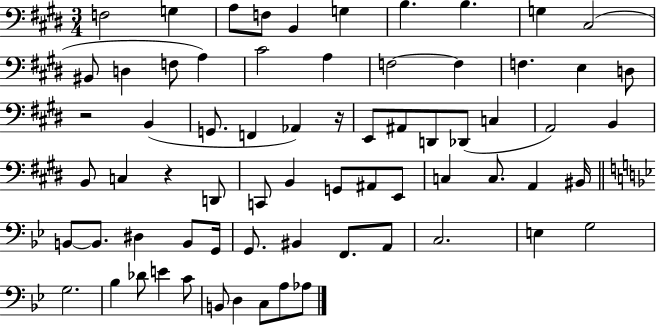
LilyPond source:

{
  \clef bass
  \numericTimeSignature
  \time 3/4
  \key e \major
  f2 g4 | a8 f8 b,4 g4 | b4. b4. | g4 cis2( | \break bis,8 d4 f8 a4) | cis'2 a4 | f2~ f4 | f4. e4 d8 | \break r2 b,4( | g,8. f,4 aes,4) r16 | e,8 ais,8 d,8 des,8( c4 | a,2) b,4 | \break b,8 c4 r4 d,8 | c,8 b,4 g,8 ais,8 e,8 | c4 c8. a,4 bis,16 | \bar "||" \break \key bes \major b,8~ b,8. dis4 b,8 g,16 | g,8. bis,4 f,8. a,8 | c2. | e4 g2 | \break g2. | bes4 des'8 e'4 c'8 | b,8 d4 c8 a8 aes8 | \bar "|."
}